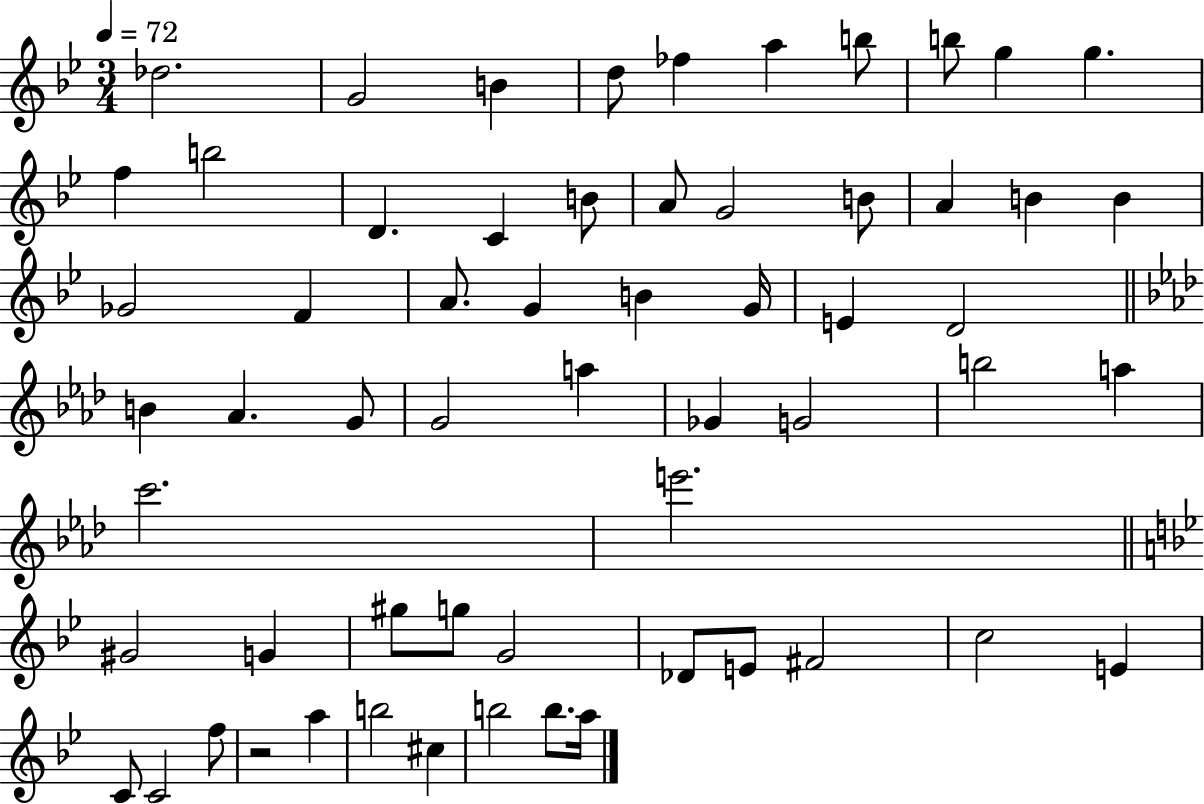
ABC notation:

X:1
T:
M:3/4
L:1/8
Q:1/4=72
K:Bb
_d6 | G4 =B2 | d _f2 a2 =b | =b g2 g3 |
f2 =b4 | D3 C2 =B | A G4 =B | A2 =B2 =B2 |
_G4 F2 | A3/2 G2 =B2 G/2 | =E2 D4 ||
K:Ab
=B2 A3 G | G4 =a2 | _G2 =G4 | =b4 =a2 |
c'6 | =e'6 ||
K:Bb
^G4 =G2 | ^g =g =G4 | _D =E ^F4 | c4 =E2 |
C C4 f | z4 a2 | =b4 ^c2 | =b4 =b3/2 a/2 |]